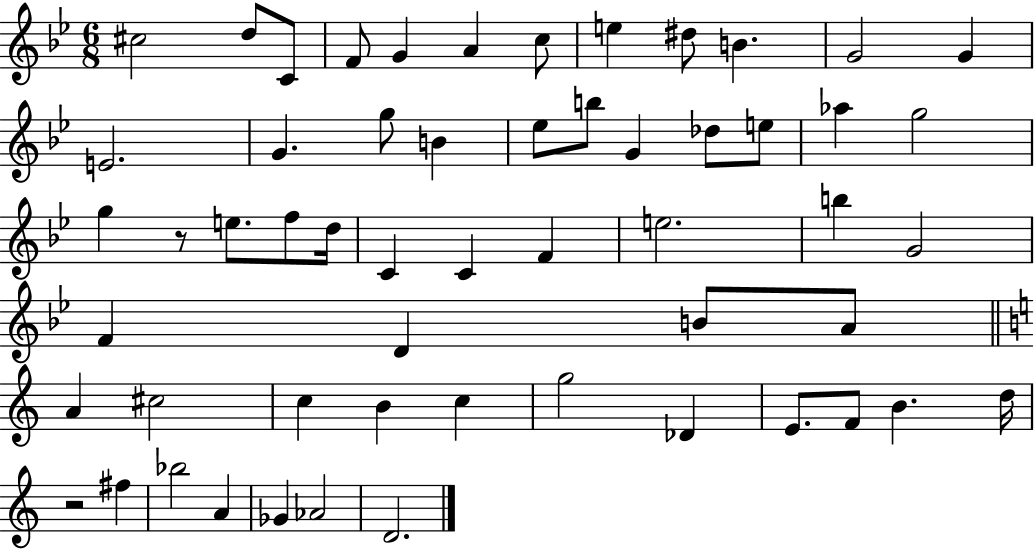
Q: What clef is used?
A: treble